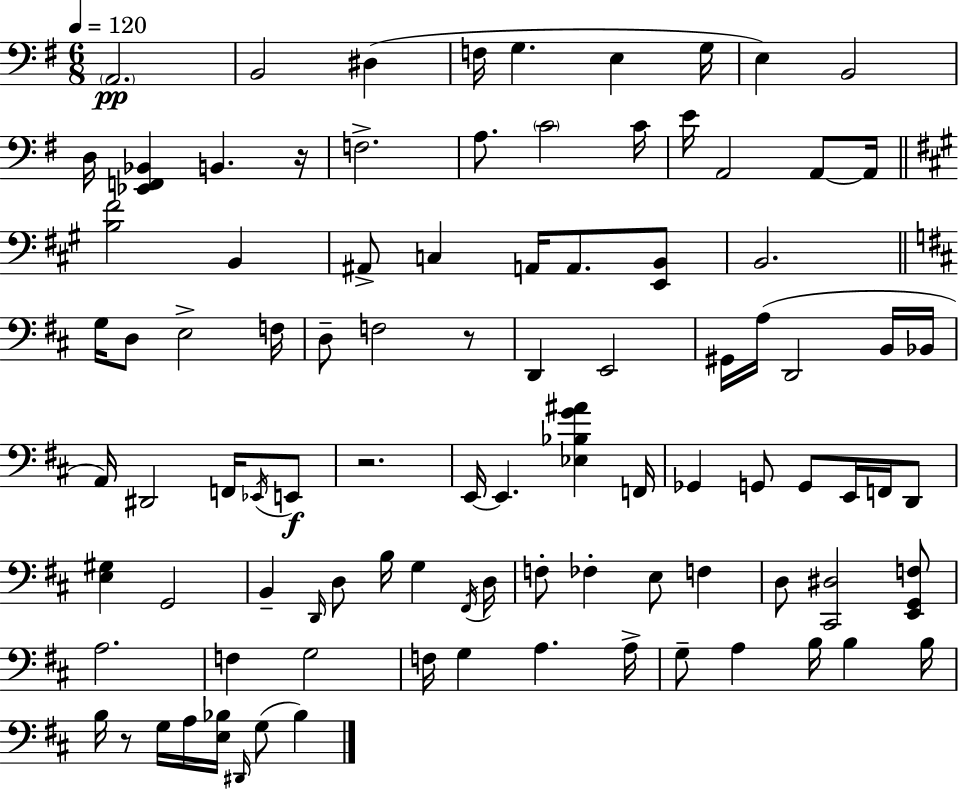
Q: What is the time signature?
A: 6/8